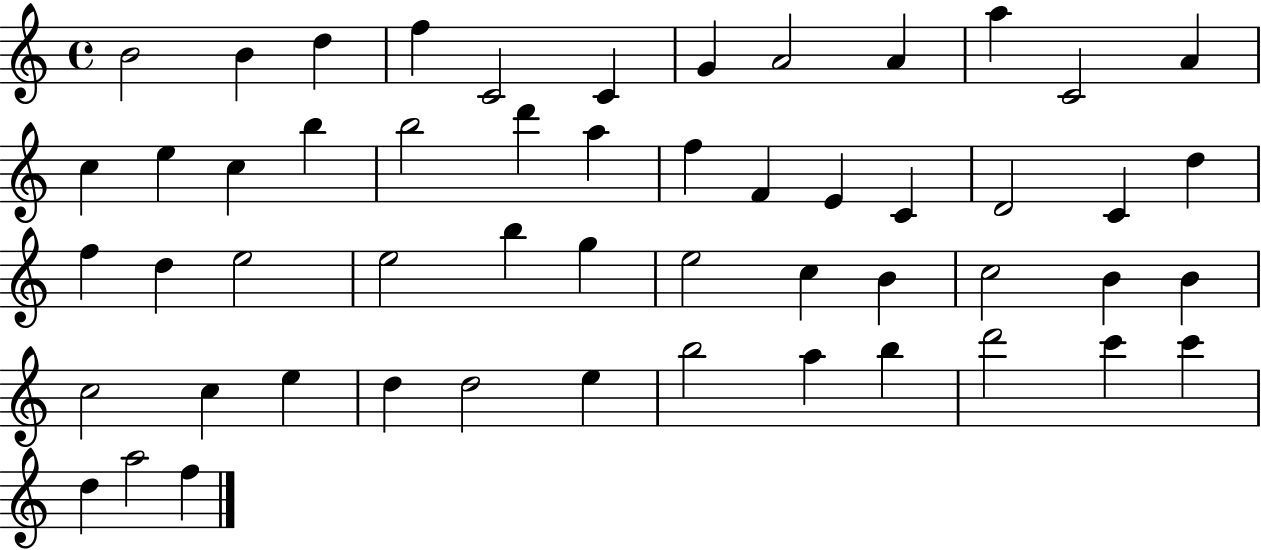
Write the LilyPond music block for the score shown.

{
  \clef treble
  \time 4/4
  \defaultTimeSignature
  \key c \major
  b'2 b'4 d''4 | f''4 c'2 c'4 | g'4 a'2 a'4 | a''4 c'2 a'4 | \break c''4 e''4 c''4 b''4 | b''2 d'''4 a''4 | f''4 f'4 e'4 c'4 | d'2 c'4 d''4 | \break f''4 d''4 e''2 | e''2 b''4 g''4 | e''2 c''4 b'4 | c''2 b'4 b'4 | \break c''2 c''4 e''4 | d''4 d''2 e''4 | b''2 a''4 b''4 | d'''2 c'''4 c'''4 | \break d''4 a''2 f''4 | \bar "|."
}